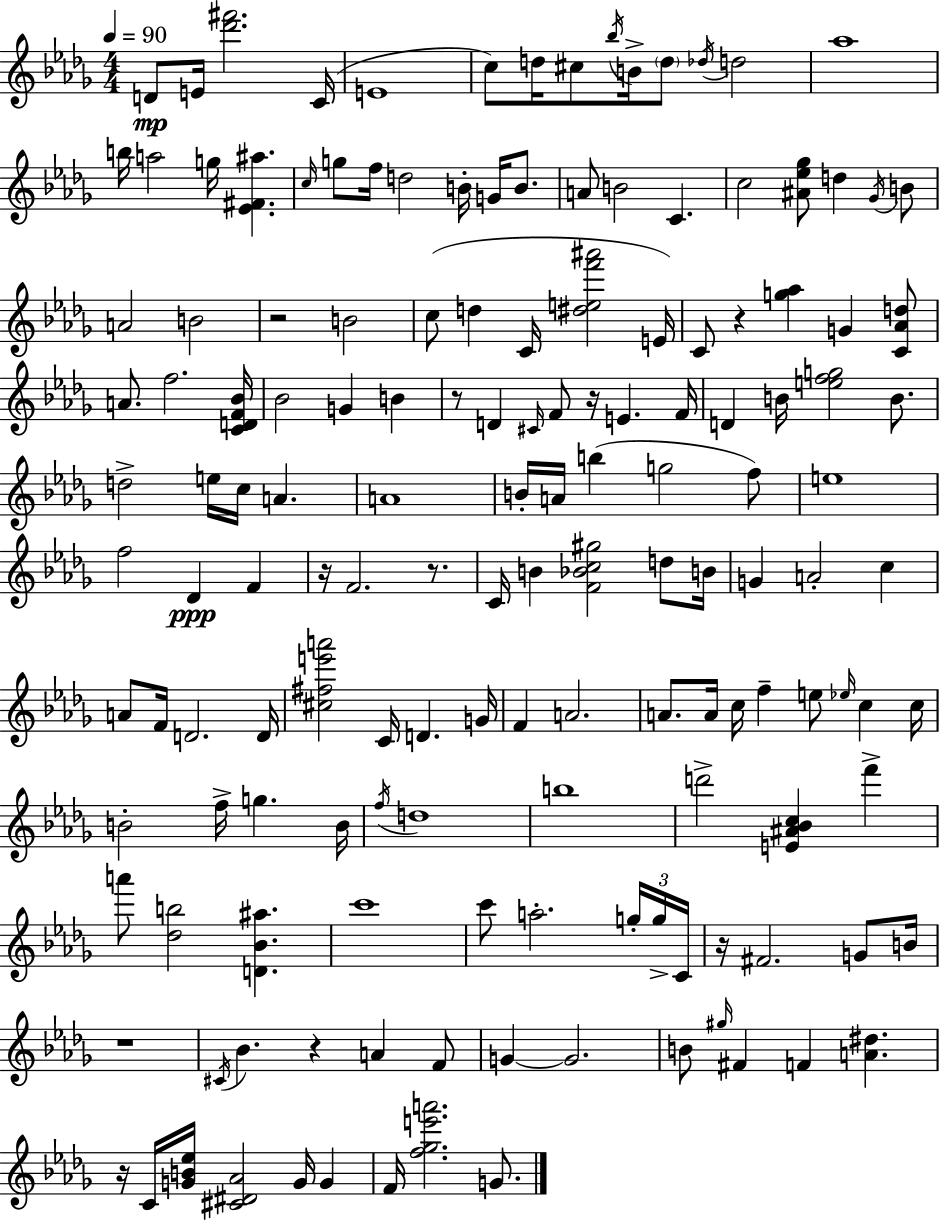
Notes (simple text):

D4/e E4/s [Db6,F#6]/h. C4/s E4/w C5/e D5/s C#5/e {Bb5/s} B4/s D5/e {Db5/s} D5/h Ab5/w B5/s A5/h G5/s [Eb4,F#4,A#5]/q. {C5/s} G5/e F5/s D5/h B4/s G4/s B4/e. A4/e B4/h C4/q. C5/h [A#4,Eb5,Gb5]/e D5/q {Gb4/s} B4/e A4/h B4/h R/h B4/h C5/e D5/q C4/s [D#5,E5,F6,A#6]/h E4/s C4/e R/q [G5,Ab5]/q G4/q [C4,Ab4,D5]/e A4/e. F5/h. [C4,D4,F4,Bb4]/s Bb4/h G4/q B4/q R/e D4/q {C#4/s} F4/e R/s E4/q. F4/s D4/q B4/s [E5,F5,G5]/h B4/e. D5/h E5/s C5/s A4/q. A4/w B4/s A4/s B5/q G5/h F5/e E5/w F5/h Db4/q F4/q R/s F4/h. R/e. C4/s B4/q [F4,Bb4,C5,G#5]/h D5/e B4/s G4/q A4/h C5/q A4/e F4/s D4/h. D4/s [C#5,F#5,E6,A6]/h C4/s D4/q. G4/s F4/q A4/h. A4/e. A4/s C5/s F5/q E5/e {Eb5/s} C5/q C5/s B4/h F5/s G5/q. B4/s {F5/s} D5/w B5/w D6/h [E4,A#4,Bb4,C5]/q F6/q A6/e [Db5,B5]/h [D4,Bb4,A#5]/q. C6/w C6/e A5/h. 3(G5/s G5/s C4/s) R/s F#4/h. G4/e B4/s R/w {C#4/s} Bb4/q. R/q A4/q F4/e G4/q G4/h. B4/e {G#5/s} F#4/q F4/q [A4,D#5]/q. R/s C4/s [G4,B4,Eb5]/s [C#4,D#4,Ab4]/h G4/s G4/q F4/s [F5,Gb5,E6,A6]/h. G4/e.